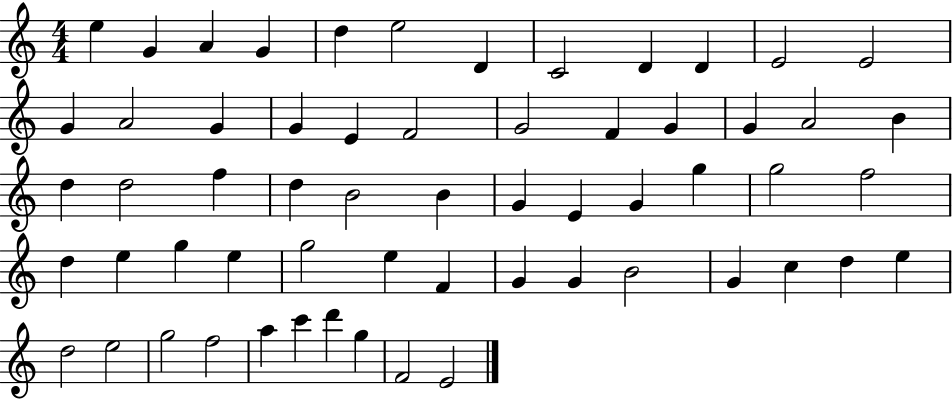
E5/q G4/q A4/q G4/q D5/q E5/h D4/q C4/h D4/q D4/q E4/h E4/h G4/q A4/h G4/q G4/q E4/q F4/h G4/h F4/q G4/q G4/q A4/h B4/q D5/q D5/h F5/q D5/q B4/h B4/q G4/q E4/q G4/q G5/q G5/h F5/h D5/q E5/q G5/q E5/q G5/h E5/q F4/q G4/q G4/q B4/h G4/q C5/q D5/q E5/q D5/h E5/h G5/h F5/h A5/q C6/q D6/q G5/q F4/h E4/h